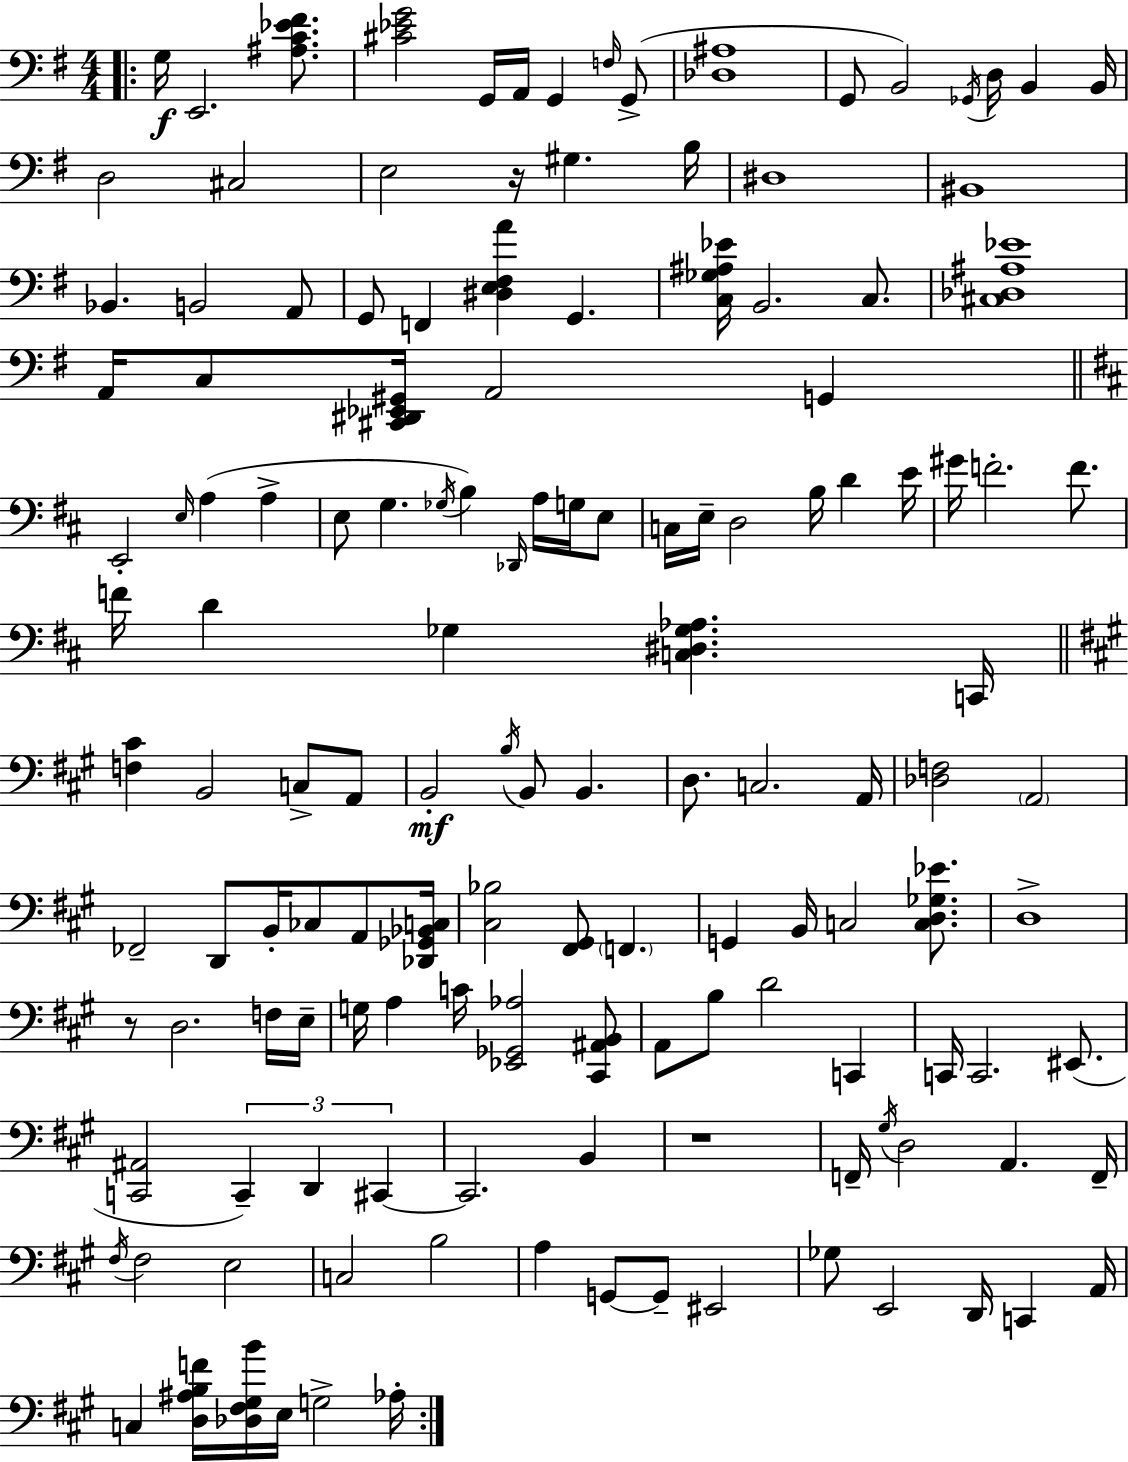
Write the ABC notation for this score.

X:1
T:
M:4/4
L:1/8
K:G clef=bass
|: !f!G,/2 E,,6 [^A,C_EF]3/2 | [^C_EG]4 G,,/2 A,,/2 G,,2 {=F,/2} (!accent!G,, | [_D,^A,]8 | G,, B,,4) {/_G,,/2} D,/2 B,,2 B,,/2 |
D,4 ^C,4 | E,4 z/2 ^G,3 B,/2 | ^D,8 | ^B,,8 |
_B,,3 =B,,4 A,, | G,, =F,,2 [^D,E,^F,A]2 G,,3 | [C,_G,^A,_E]/2 B,,6 C,3/2 | [^C,_D,^A,_E]8 |
A,,/2 C, [^C,,^D,,_E,,^G,,]/2 A,,4 =G,,2 ||
K:Bm clef=bass
.E,,4 {E,/2} (A,2 !accent!A,2 | E, G,3 {/_G,/2} B,2) {_D,,/2} A,/2 =G,/2 E, | =C,/2 !tenuto!E,/2 D,4 B,/2 D2 E/2 | ^G/2 .=F6 =F3/2 |
=F/2 D2 _G,2 [=C,^D,_G,_A,]3 =C,,/2 ||
K:A clef=bass
[=F,C]2 B,,4 !accent!=C, A,, | !mf!.B,,4 {/B,/2} B,, B,,3 | D,3/2 =C,6 A,,/2 | [_D,=F,]4 A,,4 |
!tenuto!_F,,4 D,, .B,,/2 _C, A,, [_D,,_G,,_B,,=C,]/2 | [C,_B,]4 [F,,G,,] =F,,3 | =G,,2 B,,/2 =C,4 [=C,D,_G,_E]3/2 | !accent!D,8 |
z D,6 =F,/2 !tenuto!E,/2 | =G,/2 A,2 =C/2 [_E,,_G,,_A,]4 [^C,,^A,,B,,] | A,, B, D4 =C,,2 | =C,,/2 =C,,6 (^E,,3/2 |
[=C,,^A,,]4 (3!tenuto!=C,,2) D,,2 ^C,,2- | C,,6 B,,2 | z8 | !tenuto!=F,,/2 {/G,/2} D,4 A,,3 !tenuto!=F,,/2 |
{/F,/2} F,4 E,4 | =C,4 B,4 | A,2 =G,,- !tenuto!=G,, ^E,,4 | _G, E,,4 D,,/2 =C,,2 A,,/2 |
=C,2 [D,^A,B,=F]/2 [_D,^F,G,B]/2 E,/2 !accent!=G,4 ._A,/2 :|